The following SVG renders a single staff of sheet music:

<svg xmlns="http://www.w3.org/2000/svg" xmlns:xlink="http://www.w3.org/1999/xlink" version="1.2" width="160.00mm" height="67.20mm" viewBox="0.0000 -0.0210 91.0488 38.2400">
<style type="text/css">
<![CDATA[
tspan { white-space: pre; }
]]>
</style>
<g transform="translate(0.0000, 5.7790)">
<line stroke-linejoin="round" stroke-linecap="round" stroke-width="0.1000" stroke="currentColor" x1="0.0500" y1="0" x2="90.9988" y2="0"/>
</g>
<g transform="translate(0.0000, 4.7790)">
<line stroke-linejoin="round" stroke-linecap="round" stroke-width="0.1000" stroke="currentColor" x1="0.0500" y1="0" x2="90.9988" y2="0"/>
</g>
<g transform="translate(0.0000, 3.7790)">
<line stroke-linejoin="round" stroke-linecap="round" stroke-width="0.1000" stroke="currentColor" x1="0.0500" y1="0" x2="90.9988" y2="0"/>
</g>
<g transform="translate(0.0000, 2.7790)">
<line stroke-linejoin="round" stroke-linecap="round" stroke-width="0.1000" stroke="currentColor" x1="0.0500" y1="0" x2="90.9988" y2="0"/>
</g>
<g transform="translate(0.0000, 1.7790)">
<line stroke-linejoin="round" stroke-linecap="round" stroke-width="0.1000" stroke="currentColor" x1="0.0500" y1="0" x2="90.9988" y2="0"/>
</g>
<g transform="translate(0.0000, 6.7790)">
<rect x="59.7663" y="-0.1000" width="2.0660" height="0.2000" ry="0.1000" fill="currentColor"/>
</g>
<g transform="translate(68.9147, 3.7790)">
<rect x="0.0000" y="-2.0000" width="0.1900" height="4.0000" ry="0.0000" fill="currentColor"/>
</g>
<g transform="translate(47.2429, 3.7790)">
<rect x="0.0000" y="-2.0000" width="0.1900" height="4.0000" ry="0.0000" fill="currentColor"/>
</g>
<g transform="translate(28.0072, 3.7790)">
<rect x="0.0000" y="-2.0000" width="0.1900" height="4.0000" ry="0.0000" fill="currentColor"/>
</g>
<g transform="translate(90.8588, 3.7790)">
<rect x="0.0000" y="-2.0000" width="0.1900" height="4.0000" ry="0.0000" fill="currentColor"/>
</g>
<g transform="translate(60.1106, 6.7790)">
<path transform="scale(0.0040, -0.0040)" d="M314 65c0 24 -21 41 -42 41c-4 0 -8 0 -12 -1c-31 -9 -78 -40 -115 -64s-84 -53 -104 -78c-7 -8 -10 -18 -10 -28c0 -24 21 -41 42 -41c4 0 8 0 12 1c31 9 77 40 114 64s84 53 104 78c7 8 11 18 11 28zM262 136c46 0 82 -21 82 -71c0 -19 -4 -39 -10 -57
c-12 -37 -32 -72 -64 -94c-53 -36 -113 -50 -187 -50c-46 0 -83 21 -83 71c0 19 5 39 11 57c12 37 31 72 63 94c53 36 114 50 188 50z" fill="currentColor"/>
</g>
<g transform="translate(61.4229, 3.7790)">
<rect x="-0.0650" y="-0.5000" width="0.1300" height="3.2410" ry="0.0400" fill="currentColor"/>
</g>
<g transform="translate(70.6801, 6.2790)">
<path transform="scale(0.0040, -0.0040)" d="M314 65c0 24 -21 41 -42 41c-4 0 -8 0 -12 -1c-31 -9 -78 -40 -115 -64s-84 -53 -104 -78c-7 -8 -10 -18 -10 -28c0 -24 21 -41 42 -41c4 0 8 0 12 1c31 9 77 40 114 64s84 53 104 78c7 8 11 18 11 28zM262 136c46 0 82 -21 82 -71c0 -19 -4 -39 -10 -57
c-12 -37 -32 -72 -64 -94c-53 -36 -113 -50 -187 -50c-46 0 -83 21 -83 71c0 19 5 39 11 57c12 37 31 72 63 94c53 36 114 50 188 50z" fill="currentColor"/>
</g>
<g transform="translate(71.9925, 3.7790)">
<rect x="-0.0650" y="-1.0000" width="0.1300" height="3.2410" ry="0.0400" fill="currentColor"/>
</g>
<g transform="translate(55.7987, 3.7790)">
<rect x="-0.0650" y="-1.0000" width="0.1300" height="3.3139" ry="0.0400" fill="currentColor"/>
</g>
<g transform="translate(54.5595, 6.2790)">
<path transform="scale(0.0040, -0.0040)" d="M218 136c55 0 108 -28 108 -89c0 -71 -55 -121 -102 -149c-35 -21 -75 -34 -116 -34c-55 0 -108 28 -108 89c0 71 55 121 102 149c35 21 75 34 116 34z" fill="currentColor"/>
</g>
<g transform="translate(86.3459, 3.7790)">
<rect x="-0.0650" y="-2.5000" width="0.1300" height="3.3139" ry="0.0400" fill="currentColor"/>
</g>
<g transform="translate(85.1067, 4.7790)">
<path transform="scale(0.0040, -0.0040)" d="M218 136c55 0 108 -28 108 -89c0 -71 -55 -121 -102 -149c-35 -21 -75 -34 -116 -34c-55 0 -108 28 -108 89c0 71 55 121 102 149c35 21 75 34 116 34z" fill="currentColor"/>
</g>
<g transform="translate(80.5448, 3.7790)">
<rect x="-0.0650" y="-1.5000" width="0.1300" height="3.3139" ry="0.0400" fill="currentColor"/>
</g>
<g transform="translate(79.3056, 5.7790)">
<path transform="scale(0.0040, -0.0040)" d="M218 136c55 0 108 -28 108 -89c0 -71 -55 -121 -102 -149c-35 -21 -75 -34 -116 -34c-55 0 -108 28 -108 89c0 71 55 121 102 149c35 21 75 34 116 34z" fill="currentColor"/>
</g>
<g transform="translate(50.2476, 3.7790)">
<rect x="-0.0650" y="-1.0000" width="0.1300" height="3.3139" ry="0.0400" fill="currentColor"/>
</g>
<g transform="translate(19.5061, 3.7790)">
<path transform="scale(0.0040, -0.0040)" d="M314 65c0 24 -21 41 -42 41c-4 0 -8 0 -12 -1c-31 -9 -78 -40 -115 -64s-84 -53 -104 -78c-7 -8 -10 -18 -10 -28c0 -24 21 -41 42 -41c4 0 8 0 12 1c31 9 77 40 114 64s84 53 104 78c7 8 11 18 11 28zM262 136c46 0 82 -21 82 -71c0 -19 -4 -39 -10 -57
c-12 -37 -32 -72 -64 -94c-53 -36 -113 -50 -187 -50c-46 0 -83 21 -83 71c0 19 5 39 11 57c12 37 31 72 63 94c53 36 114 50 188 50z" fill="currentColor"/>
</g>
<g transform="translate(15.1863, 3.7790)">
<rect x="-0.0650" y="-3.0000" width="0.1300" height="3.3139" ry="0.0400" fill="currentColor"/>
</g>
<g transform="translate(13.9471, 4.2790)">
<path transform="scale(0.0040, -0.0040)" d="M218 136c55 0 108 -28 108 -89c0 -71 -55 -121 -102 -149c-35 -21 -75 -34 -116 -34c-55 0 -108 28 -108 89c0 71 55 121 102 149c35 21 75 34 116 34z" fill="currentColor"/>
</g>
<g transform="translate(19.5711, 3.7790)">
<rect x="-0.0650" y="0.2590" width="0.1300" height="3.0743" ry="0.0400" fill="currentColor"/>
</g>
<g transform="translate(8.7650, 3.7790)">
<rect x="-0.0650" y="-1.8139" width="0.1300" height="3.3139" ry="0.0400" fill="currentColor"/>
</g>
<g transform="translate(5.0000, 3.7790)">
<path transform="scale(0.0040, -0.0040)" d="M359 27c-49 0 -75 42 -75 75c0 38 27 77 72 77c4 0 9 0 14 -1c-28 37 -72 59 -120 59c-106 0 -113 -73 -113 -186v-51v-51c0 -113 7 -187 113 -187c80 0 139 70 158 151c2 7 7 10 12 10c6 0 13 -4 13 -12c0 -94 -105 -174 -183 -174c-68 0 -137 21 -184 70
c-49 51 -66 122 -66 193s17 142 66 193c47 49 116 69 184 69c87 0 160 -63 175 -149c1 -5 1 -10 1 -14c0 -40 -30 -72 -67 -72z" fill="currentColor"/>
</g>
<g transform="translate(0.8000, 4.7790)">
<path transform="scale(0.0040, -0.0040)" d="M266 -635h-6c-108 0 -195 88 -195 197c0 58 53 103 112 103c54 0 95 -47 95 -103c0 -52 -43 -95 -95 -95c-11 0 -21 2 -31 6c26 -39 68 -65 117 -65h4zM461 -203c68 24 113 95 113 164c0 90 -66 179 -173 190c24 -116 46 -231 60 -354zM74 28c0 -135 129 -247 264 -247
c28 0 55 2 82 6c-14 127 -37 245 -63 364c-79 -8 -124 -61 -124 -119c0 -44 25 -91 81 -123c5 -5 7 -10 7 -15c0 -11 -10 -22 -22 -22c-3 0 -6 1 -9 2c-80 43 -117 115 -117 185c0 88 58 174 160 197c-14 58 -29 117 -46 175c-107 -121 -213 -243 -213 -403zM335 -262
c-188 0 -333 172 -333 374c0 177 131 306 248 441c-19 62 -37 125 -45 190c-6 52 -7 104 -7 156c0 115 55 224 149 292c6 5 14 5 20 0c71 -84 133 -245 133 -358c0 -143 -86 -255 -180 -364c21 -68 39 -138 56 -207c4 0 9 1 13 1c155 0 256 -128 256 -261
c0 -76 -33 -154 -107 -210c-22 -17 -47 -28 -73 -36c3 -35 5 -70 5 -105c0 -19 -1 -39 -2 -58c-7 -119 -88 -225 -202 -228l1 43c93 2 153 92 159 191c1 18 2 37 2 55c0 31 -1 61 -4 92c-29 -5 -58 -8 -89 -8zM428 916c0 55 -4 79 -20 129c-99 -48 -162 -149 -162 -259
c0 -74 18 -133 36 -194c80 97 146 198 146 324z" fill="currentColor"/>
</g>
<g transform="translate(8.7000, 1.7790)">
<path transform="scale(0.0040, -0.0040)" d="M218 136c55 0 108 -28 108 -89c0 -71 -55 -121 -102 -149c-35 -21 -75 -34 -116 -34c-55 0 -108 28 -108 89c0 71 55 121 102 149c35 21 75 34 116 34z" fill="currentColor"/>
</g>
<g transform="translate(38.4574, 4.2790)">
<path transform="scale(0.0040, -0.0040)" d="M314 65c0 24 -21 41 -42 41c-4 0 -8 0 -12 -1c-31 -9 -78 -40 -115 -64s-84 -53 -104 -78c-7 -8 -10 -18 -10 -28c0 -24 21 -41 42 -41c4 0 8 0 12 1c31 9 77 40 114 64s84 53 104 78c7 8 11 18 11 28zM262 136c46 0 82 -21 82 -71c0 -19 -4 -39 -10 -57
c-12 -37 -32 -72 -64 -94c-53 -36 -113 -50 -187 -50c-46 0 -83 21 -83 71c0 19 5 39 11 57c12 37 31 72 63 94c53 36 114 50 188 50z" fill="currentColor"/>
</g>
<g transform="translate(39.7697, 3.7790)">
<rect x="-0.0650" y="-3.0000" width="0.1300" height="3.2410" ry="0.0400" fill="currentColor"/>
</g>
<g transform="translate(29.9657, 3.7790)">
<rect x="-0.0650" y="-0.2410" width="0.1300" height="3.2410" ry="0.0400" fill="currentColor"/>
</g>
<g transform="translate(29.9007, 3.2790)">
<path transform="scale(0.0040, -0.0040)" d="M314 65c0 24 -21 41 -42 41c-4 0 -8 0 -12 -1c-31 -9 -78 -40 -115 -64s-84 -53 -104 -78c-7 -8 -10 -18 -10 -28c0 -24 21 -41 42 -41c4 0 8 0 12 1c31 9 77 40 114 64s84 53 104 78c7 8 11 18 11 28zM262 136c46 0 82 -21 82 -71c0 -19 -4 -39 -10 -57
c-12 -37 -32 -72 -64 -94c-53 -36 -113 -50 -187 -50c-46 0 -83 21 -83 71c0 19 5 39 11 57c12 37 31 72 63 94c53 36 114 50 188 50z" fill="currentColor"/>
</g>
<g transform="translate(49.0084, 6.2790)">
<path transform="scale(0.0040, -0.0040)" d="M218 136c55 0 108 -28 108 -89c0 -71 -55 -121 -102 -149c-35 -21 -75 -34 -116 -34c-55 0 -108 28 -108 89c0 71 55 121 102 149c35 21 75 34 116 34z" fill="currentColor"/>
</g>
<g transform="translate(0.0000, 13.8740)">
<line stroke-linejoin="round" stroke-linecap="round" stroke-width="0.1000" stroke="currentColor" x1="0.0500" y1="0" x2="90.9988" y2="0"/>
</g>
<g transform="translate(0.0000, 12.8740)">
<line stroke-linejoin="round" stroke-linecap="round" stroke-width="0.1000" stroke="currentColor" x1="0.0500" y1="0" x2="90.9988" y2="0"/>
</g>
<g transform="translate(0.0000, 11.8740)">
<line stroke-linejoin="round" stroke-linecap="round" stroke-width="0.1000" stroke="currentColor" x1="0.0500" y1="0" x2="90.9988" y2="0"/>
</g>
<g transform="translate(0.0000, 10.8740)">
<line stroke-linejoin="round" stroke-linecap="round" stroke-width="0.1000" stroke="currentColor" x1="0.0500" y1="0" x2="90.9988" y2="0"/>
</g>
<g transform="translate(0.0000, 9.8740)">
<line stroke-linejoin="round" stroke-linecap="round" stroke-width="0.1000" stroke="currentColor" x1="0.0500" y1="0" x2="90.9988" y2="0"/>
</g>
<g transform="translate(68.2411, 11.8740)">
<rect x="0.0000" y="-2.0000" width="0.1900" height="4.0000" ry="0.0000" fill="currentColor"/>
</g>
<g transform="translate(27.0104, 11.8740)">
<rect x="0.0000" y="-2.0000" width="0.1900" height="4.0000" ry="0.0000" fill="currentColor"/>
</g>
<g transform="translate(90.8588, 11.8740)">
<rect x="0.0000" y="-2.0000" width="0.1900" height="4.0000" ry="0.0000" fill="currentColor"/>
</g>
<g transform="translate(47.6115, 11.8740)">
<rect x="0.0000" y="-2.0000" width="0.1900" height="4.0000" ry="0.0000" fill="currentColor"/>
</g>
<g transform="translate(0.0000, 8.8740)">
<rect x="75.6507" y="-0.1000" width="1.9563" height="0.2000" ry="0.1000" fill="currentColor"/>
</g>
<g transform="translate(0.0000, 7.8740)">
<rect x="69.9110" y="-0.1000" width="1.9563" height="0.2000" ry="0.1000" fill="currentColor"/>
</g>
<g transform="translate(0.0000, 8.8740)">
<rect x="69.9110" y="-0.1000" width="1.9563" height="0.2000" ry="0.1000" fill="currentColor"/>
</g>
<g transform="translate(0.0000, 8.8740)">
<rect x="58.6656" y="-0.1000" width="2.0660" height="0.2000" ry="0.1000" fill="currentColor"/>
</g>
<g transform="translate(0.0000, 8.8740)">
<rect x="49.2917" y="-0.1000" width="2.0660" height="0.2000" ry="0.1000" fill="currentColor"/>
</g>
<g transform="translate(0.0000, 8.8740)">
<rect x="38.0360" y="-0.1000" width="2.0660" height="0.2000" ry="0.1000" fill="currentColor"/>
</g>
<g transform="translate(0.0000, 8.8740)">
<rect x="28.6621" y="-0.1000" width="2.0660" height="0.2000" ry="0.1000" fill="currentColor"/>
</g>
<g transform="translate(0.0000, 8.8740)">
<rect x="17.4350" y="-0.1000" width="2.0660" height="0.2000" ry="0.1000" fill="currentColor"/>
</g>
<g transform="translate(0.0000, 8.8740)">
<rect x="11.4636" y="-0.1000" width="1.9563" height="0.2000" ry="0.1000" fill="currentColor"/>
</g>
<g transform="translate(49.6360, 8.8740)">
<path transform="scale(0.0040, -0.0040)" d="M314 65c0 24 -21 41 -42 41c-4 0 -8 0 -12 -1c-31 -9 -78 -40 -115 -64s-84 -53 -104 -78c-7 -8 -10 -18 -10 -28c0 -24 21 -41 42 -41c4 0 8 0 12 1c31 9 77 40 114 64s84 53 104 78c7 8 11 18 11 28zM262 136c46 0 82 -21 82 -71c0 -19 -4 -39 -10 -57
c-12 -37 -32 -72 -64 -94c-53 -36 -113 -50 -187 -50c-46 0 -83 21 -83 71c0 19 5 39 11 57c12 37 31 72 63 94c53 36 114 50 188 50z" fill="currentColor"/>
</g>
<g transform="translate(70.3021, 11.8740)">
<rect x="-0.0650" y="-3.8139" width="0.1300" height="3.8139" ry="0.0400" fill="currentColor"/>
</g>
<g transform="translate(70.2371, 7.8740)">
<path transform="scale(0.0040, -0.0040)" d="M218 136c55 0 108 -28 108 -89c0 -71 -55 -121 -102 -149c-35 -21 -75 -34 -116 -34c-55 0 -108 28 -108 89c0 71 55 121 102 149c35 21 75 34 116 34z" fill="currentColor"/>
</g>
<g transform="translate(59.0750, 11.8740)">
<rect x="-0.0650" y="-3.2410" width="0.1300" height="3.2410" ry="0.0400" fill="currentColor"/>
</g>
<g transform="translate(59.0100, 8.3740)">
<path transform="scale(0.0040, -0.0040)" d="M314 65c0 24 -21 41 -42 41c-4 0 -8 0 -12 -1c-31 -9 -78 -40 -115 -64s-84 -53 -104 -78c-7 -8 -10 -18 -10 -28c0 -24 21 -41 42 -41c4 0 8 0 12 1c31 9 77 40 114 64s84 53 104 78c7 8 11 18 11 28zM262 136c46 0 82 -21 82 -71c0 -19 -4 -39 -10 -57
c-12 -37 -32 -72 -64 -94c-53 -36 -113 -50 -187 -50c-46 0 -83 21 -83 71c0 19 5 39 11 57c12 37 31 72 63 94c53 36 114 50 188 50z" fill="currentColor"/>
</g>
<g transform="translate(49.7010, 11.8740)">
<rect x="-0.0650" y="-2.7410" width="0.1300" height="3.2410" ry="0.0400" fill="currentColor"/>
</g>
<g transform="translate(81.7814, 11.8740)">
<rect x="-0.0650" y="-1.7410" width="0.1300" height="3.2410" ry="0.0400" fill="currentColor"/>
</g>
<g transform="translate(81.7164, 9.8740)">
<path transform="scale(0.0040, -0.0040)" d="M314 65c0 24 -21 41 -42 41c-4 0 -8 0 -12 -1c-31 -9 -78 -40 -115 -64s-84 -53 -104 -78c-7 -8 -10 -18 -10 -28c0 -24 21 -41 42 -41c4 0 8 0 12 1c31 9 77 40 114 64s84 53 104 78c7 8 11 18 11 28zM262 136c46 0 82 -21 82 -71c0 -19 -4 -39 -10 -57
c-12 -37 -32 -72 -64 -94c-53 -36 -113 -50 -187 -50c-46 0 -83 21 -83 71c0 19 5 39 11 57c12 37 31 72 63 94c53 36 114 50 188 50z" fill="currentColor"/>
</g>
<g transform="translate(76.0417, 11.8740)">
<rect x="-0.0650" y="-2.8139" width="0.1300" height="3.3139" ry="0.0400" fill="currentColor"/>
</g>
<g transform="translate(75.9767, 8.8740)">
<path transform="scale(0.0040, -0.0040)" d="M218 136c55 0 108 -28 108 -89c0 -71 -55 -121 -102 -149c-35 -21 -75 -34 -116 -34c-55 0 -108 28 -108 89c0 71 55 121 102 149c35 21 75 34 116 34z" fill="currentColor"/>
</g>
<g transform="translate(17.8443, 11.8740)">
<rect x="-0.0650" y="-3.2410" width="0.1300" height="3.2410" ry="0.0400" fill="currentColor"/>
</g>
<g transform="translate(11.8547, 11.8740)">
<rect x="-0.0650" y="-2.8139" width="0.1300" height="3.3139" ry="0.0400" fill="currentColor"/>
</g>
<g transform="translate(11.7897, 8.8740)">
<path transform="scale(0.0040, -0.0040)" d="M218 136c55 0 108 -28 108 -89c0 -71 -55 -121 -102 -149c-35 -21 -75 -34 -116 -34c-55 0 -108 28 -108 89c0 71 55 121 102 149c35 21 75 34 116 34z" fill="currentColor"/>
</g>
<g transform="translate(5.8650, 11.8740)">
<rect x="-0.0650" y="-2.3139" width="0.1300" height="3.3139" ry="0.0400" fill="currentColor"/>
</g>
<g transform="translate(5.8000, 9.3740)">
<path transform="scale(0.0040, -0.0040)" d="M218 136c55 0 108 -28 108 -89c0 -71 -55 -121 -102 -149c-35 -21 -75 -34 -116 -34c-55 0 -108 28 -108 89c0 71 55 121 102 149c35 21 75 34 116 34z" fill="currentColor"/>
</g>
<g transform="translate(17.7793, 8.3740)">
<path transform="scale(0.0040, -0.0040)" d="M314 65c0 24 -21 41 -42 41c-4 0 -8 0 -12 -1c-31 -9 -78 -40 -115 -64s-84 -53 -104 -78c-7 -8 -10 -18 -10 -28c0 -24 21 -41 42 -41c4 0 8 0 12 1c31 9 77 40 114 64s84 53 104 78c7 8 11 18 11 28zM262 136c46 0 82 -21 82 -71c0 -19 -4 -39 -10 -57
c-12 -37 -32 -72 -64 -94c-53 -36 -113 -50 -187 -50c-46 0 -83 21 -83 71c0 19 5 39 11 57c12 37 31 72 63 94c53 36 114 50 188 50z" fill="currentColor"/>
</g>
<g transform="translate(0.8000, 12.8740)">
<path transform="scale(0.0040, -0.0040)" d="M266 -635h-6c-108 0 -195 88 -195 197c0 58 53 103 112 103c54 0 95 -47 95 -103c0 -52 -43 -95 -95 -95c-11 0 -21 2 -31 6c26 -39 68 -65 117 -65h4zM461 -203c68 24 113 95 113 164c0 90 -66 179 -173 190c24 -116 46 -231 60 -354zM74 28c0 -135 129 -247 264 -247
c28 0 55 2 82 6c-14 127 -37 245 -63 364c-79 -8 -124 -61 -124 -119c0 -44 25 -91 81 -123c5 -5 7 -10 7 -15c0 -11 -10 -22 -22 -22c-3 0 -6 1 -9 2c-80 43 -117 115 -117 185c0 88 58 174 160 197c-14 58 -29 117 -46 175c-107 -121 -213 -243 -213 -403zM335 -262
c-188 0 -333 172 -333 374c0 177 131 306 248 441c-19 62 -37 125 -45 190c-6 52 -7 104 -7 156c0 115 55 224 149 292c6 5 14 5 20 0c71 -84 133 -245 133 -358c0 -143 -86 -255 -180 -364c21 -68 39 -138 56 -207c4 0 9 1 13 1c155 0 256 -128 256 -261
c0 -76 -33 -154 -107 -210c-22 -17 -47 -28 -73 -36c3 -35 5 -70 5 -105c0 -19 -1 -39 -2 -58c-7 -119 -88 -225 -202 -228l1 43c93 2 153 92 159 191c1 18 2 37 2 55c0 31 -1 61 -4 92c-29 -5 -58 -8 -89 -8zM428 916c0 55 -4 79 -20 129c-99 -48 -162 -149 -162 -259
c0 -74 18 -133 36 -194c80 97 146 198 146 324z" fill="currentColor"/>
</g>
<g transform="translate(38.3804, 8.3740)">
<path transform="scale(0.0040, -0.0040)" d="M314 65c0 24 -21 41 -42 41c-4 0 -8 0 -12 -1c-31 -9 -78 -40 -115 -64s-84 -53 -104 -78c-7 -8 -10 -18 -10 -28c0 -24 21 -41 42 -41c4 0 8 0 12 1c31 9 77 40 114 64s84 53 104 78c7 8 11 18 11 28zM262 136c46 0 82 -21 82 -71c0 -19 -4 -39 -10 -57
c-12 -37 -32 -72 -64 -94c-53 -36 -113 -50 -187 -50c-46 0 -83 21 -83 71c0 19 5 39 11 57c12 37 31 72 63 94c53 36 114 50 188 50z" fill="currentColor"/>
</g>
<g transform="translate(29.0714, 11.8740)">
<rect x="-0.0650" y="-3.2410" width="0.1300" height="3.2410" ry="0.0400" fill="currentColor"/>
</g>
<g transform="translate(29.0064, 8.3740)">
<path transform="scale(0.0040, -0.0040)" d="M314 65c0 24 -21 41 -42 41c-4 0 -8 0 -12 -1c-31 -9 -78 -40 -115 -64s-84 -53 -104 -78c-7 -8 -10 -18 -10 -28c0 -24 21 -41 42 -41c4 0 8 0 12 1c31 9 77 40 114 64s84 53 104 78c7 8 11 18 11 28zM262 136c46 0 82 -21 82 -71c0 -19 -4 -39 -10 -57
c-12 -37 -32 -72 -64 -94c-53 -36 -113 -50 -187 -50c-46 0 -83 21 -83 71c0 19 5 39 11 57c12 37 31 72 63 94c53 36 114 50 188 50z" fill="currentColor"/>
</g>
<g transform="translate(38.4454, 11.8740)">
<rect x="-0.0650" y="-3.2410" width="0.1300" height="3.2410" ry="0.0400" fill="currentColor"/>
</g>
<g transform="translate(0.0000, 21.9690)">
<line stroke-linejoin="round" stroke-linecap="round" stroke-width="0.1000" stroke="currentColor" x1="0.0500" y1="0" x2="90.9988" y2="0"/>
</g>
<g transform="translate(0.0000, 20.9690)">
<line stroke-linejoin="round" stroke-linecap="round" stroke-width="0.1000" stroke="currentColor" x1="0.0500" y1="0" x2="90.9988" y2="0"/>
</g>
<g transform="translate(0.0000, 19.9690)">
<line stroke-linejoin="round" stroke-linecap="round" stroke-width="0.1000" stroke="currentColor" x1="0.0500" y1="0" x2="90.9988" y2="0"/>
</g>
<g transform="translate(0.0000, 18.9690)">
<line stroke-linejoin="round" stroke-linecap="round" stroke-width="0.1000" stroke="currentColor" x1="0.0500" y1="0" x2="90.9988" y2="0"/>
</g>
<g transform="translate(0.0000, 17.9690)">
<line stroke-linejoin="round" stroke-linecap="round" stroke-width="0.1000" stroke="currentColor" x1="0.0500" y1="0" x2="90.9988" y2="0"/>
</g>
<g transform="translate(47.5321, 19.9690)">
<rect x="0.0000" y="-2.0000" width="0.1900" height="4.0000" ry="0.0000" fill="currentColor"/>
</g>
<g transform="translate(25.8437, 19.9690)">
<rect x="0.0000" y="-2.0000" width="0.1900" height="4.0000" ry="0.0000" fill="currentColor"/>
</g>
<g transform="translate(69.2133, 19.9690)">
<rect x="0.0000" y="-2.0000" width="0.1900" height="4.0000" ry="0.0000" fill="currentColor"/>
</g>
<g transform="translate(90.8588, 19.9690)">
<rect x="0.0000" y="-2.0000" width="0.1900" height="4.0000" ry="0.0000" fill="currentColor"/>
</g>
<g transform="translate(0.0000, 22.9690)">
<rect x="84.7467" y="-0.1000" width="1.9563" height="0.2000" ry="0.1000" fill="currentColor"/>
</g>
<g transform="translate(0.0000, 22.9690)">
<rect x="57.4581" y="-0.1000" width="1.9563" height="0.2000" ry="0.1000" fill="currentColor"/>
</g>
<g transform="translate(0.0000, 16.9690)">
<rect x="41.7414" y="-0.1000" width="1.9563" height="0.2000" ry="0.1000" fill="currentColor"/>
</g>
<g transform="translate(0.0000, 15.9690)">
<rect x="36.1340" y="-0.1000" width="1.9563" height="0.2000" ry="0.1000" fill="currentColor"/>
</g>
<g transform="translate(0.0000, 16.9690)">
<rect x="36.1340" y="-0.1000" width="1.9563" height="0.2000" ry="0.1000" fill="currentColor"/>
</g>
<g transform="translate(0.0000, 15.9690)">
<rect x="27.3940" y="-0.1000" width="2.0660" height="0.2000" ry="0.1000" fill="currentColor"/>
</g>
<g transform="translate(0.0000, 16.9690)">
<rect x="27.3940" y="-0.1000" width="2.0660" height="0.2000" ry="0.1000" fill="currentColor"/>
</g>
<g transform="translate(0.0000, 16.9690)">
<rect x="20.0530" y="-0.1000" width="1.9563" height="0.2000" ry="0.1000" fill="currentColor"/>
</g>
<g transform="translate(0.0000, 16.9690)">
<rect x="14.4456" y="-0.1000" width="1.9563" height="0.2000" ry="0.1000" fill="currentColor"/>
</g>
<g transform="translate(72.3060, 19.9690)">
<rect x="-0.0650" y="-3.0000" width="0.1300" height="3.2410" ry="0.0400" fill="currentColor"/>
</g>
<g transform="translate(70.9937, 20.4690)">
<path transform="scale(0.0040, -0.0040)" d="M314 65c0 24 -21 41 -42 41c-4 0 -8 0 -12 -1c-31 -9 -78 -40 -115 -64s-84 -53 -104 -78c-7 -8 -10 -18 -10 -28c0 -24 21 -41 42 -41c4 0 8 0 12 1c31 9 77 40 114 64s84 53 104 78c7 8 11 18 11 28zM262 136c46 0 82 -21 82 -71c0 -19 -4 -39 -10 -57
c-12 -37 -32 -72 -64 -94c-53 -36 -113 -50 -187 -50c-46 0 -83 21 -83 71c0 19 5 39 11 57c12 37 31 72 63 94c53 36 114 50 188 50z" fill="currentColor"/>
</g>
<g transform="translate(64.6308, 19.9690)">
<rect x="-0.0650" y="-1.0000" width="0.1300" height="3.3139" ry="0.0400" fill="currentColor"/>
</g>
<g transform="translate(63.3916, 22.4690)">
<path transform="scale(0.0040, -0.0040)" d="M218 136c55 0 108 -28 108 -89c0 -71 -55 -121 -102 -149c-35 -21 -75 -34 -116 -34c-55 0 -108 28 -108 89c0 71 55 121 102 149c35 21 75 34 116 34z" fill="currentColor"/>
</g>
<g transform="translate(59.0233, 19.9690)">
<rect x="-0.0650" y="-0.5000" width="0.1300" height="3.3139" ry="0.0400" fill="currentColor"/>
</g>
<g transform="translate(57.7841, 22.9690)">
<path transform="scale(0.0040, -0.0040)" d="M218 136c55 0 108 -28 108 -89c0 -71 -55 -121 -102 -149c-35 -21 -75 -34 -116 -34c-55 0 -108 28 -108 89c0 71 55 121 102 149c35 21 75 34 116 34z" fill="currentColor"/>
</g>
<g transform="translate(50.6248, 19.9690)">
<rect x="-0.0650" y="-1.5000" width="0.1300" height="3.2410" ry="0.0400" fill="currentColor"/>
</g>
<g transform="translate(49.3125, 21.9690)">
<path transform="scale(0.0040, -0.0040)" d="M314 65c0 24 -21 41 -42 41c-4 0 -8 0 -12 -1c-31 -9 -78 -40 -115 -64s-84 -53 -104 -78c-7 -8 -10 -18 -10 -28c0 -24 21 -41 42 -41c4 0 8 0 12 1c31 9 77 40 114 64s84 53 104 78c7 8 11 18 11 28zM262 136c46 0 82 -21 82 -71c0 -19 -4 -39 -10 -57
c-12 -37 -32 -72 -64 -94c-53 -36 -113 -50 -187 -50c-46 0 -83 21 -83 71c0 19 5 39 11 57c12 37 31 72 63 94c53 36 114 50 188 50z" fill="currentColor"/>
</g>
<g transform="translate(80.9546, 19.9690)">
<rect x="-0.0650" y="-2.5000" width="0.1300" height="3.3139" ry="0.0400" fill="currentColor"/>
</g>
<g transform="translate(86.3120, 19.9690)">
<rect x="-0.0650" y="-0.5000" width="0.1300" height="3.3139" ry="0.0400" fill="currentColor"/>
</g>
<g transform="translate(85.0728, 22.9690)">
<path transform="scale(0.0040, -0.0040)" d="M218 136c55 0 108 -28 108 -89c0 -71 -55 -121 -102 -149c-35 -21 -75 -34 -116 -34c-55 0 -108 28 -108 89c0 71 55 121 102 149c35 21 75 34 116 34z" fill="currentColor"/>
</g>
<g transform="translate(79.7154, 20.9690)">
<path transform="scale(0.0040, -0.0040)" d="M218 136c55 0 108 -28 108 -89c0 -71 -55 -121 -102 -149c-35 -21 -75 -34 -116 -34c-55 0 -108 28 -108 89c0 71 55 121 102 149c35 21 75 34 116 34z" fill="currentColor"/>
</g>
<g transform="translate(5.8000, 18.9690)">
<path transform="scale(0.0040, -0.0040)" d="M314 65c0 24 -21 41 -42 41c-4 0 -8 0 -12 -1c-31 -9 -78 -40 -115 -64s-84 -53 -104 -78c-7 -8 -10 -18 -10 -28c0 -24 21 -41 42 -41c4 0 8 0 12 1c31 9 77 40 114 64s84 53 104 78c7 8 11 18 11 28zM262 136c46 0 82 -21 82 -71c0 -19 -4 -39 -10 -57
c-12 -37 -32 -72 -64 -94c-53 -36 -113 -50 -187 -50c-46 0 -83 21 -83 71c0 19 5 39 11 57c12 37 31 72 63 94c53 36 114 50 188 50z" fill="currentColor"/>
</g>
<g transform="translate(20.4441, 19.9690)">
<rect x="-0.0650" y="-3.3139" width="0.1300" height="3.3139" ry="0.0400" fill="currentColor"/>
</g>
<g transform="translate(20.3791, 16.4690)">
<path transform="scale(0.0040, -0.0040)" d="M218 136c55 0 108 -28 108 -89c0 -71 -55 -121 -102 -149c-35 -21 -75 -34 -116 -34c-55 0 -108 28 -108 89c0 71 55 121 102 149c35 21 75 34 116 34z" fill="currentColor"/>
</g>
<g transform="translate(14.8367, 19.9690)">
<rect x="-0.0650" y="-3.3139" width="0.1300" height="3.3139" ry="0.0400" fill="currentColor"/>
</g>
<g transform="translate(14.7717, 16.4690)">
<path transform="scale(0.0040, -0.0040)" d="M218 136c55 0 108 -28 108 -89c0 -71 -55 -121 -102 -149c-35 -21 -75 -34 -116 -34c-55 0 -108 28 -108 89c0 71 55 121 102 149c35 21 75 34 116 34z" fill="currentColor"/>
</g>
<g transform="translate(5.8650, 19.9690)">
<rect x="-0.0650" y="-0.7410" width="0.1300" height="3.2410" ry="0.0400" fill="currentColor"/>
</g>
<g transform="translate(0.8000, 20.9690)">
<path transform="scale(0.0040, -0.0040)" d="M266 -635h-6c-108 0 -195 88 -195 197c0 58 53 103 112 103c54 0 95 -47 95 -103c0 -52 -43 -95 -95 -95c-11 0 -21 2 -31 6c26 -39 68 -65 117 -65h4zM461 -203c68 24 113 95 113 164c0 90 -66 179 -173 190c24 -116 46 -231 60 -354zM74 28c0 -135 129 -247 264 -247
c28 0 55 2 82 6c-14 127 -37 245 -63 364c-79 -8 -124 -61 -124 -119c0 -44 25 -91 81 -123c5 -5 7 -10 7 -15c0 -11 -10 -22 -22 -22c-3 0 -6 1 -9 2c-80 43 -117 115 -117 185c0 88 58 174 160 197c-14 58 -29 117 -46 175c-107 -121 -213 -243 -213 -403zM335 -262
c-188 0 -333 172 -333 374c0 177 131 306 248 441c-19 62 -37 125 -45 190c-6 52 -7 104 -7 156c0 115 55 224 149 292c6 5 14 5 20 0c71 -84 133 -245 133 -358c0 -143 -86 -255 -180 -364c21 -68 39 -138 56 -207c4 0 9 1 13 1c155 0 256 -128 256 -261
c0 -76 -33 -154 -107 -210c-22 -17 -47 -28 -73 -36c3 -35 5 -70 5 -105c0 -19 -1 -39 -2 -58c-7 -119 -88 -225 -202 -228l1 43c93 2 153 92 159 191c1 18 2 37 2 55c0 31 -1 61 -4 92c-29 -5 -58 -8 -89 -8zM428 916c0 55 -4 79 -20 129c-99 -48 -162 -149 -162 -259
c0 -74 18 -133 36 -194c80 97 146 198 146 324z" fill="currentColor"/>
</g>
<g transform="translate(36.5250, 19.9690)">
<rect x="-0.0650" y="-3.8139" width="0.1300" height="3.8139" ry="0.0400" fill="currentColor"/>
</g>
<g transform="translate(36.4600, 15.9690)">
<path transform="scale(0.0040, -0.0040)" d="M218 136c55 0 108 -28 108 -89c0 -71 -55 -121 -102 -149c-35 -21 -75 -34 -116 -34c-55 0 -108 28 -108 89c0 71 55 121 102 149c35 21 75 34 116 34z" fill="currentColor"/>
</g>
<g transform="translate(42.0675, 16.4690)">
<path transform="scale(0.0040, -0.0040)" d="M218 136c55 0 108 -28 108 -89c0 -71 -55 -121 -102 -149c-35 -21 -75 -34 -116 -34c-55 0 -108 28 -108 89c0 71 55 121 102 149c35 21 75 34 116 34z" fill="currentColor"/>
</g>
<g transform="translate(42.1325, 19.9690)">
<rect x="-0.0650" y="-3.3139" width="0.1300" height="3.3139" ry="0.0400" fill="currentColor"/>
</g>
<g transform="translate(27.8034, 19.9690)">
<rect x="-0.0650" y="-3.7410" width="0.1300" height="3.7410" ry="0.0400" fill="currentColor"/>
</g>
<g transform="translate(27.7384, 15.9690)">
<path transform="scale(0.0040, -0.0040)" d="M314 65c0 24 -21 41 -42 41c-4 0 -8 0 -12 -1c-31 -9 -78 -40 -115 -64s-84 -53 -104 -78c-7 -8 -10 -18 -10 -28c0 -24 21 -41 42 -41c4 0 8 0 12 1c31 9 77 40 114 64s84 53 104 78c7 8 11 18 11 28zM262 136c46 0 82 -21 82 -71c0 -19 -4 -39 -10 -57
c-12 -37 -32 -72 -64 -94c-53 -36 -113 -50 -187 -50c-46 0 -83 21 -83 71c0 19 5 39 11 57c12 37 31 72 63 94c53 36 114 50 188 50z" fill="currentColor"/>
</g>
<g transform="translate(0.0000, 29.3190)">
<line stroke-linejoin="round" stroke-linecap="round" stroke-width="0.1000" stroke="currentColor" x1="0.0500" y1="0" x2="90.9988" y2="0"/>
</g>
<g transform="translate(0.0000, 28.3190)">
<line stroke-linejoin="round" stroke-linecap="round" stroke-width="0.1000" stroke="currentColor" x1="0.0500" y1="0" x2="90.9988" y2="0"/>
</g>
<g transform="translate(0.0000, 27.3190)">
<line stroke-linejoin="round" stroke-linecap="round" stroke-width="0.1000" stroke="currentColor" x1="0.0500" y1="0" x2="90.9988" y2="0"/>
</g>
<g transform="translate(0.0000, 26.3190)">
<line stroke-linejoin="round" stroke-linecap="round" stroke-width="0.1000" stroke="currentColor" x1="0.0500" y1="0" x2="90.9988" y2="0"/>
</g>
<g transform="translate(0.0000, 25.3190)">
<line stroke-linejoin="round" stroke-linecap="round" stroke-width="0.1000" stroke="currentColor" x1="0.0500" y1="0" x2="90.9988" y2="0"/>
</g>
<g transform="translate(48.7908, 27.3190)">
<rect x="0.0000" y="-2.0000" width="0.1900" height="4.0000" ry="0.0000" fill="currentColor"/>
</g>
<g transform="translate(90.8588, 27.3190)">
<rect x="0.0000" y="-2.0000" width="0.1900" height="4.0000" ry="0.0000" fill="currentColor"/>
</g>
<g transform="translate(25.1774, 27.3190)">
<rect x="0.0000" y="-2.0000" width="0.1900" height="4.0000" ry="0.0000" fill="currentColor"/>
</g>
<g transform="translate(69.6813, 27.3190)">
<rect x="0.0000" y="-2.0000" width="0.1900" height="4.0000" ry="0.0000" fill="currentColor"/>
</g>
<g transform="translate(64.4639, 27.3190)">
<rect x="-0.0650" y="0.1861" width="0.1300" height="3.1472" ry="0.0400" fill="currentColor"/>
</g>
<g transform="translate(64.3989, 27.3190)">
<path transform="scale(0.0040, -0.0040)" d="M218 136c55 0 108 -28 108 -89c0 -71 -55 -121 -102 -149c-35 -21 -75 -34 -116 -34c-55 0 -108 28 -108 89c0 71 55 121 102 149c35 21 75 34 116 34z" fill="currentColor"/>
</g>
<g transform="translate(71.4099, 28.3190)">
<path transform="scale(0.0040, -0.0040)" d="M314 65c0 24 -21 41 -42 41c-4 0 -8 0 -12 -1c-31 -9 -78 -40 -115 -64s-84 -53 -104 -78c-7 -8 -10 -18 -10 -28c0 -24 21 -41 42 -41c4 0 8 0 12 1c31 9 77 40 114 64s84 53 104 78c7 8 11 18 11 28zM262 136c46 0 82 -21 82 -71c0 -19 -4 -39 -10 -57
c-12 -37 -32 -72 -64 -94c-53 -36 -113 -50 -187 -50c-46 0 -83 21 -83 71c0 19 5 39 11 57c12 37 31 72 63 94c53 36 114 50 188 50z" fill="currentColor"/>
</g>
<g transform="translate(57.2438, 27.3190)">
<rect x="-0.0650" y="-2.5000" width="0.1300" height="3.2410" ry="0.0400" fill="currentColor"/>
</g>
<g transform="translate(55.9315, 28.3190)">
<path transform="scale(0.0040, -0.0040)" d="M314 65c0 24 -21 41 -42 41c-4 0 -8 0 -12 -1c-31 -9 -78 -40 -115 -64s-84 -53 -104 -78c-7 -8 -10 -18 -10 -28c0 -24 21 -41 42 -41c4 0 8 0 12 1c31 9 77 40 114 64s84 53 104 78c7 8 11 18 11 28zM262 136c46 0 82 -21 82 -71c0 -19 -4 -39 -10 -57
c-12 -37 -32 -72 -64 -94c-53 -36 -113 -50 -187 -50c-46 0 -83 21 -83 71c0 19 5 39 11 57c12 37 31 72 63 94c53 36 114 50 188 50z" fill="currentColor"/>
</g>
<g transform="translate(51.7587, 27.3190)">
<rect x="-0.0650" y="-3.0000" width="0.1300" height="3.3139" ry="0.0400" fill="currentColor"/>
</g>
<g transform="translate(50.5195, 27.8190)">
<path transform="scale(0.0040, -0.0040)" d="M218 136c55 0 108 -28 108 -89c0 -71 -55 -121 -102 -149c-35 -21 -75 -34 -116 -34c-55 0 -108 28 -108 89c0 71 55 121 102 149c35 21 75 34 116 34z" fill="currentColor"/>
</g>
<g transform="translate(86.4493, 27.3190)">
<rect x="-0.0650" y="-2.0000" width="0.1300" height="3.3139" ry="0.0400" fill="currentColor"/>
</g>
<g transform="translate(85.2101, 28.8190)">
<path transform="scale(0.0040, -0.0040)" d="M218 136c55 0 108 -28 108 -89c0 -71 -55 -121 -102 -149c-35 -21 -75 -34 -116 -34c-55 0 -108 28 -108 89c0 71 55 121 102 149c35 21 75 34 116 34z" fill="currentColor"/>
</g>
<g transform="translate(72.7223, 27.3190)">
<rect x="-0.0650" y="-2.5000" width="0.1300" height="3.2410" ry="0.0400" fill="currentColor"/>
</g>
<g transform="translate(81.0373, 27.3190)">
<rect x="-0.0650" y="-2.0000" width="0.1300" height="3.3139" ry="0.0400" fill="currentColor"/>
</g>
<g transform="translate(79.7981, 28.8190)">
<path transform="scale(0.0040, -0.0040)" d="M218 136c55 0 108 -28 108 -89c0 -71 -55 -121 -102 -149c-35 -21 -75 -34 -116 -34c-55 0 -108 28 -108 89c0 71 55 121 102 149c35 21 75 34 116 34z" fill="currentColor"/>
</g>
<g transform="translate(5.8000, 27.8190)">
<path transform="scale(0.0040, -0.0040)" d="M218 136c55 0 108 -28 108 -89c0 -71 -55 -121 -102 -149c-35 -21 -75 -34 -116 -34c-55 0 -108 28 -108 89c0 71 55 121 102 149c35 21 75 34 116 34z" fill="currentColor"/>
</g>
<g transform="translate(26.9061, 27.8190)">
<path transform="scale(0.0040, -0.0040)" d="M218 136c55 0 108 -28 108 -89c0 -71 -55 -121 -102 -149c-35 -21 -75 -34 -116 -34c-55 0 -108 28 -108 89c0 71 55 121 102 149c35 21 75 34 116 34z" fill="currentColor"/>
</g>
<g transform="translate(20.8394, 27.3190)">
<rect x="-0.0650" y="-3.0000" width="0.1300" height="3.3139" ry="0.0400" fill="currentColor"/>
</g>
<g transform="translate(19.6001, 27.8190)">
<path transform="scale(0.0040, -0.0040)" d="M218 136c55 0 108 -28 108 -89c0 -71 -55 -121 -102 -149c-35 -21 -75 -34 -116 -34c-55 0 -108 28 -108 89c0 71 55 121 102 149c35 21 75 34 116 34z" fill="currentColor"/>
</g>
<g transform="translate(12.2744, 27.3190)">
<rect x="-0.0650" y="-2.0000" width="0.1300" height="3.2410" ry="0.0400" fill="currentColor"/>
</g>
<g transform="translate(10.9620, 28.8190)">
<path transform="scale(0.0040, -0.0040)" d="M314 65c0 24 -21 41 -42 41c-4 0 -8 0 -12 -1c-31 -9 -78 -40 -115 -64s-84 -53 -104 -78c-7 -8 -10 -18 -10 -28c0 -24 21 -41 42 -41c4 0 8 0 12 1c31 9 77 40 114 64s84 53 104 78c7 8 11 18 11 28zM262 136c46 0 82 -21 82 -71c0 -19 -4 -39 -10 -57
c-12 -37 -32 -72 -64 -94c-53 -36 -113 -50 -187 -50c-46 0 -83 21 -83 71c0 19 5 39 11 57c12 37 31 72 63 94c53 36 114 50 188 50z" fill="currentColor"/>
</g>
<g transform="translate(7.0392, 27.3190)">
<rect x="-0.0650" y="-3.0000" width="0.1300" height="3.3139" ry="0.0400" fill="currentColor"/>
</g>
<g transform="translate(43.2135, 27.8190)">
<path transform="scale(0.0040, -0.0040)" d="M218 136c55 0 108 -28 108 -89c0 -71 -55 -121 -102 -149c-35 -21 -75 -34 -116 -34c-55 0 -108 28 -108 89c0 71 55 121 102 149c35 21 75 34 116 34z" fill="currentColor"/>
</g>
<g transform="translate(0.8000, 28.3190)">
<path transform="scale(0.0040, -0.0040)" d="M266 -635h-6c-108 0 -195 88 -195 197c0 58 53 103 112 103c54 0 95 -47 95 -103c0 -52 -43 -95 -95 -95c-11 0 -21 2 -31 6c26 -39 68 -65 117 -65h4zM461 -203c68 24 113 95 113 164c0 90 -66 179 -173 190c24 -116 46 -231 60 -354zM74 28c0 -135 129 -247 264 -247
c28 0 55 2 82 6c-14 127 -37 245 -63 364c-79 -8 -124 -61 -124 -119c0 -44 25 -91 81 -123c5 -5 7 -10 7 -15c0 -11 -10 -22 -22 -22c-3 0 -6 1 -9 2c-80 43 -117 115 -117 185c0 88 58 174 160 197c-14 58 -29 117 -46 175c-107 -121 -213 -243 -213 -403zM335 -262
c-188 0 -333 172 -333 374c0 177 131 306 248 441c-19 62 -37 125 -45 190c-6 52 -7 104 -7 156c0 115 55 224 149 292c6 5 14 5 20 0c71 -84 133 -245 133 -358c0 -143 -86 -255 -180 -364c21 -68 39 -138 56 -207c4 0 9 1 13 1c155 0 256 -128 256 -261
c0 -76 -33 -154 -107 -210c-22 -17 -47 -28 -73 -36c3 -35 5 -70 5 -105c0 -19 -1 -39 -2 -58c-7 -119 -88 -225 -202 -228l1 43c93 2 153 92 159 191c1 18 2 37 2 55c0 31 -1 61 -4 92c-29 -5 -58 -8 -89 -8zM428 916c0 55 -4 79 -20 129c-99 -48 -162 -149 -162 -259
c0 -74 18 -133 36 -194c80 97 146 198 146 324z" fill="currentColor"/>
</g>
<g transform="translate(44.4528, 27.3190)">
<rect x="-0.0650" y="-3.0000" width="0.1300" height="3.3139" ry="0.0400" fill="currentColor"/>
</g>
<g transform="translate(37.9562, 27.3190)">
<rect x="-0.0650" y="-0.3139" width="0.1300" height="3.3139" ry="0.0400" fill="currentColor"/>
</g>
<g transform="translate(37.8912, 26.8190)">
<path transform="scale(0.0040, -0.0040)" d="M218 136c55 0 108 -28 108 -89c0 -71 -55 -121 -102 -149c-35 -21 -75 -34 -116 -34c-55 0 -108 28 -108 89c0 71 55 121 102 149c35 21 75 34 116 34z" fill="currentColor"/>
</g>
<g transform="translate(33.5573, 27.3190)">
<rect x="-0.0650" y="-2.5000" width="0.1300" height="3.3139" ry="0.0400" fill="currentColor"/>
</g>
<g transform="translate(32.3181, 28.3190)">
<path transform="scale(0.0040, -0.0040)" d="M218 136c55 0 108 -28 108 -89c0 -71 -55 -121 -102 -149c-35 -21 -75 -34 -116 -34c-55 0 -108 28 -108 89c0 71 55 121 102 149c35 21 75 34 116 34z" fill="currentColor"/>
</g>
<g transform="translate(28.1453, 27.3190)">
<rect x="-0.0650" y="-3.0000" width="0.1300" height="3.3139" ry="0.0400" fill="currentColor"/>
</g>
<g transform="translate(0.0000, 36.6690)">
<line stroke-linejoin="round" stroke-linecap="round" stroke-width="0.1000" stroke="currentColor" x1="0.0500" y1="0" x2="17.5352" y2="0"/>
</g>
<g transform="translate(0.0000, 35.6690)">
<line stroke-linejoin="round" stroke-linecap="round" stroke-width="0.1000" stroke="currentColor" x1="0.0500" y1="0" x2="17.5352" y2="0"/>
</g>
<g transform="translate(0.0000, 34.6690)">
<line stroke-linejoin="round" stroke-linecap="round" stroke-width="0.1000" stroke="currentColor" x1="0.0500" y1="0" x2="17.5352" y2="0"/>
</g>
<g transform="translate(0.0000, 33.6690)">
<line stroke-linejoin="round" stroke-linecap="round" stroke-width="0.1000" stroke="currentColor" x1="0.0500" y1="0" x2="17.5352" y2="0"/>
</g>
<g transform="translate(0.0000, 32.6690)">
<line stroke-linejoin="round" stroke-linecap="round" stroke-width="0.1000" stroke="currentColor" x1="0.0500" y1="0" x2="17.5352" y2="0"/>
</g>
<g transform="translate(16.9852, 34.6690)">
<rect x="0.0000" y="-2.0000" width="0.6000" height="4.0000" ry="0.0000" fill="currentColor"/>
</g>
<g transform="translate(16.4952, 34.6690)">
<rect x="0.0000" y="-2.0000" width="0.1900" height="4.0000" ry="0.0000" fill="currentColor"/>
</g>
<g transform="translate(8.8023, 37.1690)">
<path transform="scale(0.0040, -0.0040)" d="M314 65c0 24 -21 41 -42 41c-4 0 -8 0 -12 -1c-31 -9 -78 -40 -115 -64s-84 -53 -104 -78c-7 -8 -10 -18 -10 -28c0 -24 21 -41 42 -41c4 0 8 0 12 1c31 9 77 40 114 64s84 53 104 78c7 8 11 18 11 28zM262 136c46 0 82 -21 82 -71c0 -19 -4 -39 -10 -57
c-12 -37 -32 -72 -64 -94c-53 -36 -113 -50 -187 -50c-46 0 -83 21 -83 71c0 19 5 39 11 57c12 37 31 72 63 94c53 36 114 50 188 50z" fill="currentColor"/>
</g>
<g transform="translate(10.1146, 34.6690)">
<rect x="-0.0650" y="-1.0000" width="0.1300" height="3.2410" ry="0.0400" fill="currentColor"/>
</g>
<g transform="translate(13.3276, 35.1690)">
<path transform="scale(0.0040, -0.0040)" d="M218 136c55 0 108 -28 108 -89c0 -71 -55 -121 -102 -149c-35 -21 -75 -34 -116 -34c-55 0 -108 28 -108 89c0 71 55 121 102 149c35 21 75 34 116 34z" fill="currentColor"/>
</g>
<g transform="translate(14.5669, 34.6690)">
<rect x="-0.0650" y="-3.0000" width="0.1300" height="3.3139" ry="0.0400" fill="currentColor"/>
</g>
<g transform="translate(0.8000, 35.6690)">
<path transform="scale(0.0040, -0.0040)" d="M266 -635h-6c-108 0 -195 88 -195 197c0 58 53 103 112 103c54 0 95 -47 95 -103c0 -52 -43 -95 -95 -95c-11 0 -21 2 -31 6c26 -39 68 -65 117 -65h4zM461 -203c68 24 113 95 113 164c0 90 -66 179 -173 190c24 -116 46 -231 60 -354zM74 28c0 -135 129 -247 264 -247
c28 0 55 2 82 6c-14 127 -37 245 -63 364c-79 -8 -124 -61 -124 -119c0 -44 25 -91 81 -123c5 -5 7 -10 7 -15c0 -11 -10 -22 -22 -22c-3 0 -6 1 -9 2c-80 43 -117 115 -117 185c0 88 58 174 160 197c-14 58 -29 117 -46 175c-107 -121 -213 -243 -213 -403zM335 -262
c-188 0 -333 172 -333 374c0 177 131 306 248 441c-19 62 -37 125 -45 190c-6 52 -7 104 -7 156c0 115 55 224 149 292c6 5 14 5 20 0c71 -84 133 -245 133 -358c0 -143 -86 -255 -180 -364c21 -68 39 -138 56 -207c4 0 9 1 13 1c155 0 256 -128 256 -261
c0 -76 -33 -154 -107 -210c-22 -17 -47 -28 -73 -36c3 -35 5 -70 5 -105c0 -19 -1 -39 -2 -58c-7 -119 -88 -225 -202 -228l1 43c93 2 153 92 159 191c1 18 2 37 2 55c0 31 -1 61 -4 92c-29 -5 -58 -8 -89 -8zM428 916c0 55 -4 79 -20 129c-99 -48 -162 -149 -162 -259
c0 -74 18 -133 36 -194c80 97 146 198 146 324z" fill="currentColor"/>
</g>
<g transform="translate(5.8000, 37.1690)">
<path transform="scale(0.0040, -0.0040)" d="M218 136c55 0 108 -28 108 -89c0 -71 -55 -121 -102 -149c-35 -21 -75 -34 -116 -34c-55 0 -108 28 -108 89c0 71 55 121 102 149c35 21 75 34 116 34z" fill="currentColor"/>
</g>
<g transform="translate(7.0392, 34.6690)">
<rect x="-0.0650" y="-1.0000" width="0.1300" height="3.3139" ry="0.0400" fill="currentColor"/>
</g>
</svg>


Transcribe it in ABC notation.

X:1
T:
M:C
L:1/8
K:C
f2 A2 B4 | c4 A4 | D2 D2 C4 | D4 E2 G2 |
g2 a2 b4 | b4 b4 | a4 b4 | c'2 a2 f4 |
d4 b2 b2 | c'4 c'2 b2 | E4 C2 D2 | A4 G2 C2 |
A2 F4 A2 | A2 G2 c2 A2 | A2 G4 B2 | G4 F2 F2 |
D2 D4 A2 |]